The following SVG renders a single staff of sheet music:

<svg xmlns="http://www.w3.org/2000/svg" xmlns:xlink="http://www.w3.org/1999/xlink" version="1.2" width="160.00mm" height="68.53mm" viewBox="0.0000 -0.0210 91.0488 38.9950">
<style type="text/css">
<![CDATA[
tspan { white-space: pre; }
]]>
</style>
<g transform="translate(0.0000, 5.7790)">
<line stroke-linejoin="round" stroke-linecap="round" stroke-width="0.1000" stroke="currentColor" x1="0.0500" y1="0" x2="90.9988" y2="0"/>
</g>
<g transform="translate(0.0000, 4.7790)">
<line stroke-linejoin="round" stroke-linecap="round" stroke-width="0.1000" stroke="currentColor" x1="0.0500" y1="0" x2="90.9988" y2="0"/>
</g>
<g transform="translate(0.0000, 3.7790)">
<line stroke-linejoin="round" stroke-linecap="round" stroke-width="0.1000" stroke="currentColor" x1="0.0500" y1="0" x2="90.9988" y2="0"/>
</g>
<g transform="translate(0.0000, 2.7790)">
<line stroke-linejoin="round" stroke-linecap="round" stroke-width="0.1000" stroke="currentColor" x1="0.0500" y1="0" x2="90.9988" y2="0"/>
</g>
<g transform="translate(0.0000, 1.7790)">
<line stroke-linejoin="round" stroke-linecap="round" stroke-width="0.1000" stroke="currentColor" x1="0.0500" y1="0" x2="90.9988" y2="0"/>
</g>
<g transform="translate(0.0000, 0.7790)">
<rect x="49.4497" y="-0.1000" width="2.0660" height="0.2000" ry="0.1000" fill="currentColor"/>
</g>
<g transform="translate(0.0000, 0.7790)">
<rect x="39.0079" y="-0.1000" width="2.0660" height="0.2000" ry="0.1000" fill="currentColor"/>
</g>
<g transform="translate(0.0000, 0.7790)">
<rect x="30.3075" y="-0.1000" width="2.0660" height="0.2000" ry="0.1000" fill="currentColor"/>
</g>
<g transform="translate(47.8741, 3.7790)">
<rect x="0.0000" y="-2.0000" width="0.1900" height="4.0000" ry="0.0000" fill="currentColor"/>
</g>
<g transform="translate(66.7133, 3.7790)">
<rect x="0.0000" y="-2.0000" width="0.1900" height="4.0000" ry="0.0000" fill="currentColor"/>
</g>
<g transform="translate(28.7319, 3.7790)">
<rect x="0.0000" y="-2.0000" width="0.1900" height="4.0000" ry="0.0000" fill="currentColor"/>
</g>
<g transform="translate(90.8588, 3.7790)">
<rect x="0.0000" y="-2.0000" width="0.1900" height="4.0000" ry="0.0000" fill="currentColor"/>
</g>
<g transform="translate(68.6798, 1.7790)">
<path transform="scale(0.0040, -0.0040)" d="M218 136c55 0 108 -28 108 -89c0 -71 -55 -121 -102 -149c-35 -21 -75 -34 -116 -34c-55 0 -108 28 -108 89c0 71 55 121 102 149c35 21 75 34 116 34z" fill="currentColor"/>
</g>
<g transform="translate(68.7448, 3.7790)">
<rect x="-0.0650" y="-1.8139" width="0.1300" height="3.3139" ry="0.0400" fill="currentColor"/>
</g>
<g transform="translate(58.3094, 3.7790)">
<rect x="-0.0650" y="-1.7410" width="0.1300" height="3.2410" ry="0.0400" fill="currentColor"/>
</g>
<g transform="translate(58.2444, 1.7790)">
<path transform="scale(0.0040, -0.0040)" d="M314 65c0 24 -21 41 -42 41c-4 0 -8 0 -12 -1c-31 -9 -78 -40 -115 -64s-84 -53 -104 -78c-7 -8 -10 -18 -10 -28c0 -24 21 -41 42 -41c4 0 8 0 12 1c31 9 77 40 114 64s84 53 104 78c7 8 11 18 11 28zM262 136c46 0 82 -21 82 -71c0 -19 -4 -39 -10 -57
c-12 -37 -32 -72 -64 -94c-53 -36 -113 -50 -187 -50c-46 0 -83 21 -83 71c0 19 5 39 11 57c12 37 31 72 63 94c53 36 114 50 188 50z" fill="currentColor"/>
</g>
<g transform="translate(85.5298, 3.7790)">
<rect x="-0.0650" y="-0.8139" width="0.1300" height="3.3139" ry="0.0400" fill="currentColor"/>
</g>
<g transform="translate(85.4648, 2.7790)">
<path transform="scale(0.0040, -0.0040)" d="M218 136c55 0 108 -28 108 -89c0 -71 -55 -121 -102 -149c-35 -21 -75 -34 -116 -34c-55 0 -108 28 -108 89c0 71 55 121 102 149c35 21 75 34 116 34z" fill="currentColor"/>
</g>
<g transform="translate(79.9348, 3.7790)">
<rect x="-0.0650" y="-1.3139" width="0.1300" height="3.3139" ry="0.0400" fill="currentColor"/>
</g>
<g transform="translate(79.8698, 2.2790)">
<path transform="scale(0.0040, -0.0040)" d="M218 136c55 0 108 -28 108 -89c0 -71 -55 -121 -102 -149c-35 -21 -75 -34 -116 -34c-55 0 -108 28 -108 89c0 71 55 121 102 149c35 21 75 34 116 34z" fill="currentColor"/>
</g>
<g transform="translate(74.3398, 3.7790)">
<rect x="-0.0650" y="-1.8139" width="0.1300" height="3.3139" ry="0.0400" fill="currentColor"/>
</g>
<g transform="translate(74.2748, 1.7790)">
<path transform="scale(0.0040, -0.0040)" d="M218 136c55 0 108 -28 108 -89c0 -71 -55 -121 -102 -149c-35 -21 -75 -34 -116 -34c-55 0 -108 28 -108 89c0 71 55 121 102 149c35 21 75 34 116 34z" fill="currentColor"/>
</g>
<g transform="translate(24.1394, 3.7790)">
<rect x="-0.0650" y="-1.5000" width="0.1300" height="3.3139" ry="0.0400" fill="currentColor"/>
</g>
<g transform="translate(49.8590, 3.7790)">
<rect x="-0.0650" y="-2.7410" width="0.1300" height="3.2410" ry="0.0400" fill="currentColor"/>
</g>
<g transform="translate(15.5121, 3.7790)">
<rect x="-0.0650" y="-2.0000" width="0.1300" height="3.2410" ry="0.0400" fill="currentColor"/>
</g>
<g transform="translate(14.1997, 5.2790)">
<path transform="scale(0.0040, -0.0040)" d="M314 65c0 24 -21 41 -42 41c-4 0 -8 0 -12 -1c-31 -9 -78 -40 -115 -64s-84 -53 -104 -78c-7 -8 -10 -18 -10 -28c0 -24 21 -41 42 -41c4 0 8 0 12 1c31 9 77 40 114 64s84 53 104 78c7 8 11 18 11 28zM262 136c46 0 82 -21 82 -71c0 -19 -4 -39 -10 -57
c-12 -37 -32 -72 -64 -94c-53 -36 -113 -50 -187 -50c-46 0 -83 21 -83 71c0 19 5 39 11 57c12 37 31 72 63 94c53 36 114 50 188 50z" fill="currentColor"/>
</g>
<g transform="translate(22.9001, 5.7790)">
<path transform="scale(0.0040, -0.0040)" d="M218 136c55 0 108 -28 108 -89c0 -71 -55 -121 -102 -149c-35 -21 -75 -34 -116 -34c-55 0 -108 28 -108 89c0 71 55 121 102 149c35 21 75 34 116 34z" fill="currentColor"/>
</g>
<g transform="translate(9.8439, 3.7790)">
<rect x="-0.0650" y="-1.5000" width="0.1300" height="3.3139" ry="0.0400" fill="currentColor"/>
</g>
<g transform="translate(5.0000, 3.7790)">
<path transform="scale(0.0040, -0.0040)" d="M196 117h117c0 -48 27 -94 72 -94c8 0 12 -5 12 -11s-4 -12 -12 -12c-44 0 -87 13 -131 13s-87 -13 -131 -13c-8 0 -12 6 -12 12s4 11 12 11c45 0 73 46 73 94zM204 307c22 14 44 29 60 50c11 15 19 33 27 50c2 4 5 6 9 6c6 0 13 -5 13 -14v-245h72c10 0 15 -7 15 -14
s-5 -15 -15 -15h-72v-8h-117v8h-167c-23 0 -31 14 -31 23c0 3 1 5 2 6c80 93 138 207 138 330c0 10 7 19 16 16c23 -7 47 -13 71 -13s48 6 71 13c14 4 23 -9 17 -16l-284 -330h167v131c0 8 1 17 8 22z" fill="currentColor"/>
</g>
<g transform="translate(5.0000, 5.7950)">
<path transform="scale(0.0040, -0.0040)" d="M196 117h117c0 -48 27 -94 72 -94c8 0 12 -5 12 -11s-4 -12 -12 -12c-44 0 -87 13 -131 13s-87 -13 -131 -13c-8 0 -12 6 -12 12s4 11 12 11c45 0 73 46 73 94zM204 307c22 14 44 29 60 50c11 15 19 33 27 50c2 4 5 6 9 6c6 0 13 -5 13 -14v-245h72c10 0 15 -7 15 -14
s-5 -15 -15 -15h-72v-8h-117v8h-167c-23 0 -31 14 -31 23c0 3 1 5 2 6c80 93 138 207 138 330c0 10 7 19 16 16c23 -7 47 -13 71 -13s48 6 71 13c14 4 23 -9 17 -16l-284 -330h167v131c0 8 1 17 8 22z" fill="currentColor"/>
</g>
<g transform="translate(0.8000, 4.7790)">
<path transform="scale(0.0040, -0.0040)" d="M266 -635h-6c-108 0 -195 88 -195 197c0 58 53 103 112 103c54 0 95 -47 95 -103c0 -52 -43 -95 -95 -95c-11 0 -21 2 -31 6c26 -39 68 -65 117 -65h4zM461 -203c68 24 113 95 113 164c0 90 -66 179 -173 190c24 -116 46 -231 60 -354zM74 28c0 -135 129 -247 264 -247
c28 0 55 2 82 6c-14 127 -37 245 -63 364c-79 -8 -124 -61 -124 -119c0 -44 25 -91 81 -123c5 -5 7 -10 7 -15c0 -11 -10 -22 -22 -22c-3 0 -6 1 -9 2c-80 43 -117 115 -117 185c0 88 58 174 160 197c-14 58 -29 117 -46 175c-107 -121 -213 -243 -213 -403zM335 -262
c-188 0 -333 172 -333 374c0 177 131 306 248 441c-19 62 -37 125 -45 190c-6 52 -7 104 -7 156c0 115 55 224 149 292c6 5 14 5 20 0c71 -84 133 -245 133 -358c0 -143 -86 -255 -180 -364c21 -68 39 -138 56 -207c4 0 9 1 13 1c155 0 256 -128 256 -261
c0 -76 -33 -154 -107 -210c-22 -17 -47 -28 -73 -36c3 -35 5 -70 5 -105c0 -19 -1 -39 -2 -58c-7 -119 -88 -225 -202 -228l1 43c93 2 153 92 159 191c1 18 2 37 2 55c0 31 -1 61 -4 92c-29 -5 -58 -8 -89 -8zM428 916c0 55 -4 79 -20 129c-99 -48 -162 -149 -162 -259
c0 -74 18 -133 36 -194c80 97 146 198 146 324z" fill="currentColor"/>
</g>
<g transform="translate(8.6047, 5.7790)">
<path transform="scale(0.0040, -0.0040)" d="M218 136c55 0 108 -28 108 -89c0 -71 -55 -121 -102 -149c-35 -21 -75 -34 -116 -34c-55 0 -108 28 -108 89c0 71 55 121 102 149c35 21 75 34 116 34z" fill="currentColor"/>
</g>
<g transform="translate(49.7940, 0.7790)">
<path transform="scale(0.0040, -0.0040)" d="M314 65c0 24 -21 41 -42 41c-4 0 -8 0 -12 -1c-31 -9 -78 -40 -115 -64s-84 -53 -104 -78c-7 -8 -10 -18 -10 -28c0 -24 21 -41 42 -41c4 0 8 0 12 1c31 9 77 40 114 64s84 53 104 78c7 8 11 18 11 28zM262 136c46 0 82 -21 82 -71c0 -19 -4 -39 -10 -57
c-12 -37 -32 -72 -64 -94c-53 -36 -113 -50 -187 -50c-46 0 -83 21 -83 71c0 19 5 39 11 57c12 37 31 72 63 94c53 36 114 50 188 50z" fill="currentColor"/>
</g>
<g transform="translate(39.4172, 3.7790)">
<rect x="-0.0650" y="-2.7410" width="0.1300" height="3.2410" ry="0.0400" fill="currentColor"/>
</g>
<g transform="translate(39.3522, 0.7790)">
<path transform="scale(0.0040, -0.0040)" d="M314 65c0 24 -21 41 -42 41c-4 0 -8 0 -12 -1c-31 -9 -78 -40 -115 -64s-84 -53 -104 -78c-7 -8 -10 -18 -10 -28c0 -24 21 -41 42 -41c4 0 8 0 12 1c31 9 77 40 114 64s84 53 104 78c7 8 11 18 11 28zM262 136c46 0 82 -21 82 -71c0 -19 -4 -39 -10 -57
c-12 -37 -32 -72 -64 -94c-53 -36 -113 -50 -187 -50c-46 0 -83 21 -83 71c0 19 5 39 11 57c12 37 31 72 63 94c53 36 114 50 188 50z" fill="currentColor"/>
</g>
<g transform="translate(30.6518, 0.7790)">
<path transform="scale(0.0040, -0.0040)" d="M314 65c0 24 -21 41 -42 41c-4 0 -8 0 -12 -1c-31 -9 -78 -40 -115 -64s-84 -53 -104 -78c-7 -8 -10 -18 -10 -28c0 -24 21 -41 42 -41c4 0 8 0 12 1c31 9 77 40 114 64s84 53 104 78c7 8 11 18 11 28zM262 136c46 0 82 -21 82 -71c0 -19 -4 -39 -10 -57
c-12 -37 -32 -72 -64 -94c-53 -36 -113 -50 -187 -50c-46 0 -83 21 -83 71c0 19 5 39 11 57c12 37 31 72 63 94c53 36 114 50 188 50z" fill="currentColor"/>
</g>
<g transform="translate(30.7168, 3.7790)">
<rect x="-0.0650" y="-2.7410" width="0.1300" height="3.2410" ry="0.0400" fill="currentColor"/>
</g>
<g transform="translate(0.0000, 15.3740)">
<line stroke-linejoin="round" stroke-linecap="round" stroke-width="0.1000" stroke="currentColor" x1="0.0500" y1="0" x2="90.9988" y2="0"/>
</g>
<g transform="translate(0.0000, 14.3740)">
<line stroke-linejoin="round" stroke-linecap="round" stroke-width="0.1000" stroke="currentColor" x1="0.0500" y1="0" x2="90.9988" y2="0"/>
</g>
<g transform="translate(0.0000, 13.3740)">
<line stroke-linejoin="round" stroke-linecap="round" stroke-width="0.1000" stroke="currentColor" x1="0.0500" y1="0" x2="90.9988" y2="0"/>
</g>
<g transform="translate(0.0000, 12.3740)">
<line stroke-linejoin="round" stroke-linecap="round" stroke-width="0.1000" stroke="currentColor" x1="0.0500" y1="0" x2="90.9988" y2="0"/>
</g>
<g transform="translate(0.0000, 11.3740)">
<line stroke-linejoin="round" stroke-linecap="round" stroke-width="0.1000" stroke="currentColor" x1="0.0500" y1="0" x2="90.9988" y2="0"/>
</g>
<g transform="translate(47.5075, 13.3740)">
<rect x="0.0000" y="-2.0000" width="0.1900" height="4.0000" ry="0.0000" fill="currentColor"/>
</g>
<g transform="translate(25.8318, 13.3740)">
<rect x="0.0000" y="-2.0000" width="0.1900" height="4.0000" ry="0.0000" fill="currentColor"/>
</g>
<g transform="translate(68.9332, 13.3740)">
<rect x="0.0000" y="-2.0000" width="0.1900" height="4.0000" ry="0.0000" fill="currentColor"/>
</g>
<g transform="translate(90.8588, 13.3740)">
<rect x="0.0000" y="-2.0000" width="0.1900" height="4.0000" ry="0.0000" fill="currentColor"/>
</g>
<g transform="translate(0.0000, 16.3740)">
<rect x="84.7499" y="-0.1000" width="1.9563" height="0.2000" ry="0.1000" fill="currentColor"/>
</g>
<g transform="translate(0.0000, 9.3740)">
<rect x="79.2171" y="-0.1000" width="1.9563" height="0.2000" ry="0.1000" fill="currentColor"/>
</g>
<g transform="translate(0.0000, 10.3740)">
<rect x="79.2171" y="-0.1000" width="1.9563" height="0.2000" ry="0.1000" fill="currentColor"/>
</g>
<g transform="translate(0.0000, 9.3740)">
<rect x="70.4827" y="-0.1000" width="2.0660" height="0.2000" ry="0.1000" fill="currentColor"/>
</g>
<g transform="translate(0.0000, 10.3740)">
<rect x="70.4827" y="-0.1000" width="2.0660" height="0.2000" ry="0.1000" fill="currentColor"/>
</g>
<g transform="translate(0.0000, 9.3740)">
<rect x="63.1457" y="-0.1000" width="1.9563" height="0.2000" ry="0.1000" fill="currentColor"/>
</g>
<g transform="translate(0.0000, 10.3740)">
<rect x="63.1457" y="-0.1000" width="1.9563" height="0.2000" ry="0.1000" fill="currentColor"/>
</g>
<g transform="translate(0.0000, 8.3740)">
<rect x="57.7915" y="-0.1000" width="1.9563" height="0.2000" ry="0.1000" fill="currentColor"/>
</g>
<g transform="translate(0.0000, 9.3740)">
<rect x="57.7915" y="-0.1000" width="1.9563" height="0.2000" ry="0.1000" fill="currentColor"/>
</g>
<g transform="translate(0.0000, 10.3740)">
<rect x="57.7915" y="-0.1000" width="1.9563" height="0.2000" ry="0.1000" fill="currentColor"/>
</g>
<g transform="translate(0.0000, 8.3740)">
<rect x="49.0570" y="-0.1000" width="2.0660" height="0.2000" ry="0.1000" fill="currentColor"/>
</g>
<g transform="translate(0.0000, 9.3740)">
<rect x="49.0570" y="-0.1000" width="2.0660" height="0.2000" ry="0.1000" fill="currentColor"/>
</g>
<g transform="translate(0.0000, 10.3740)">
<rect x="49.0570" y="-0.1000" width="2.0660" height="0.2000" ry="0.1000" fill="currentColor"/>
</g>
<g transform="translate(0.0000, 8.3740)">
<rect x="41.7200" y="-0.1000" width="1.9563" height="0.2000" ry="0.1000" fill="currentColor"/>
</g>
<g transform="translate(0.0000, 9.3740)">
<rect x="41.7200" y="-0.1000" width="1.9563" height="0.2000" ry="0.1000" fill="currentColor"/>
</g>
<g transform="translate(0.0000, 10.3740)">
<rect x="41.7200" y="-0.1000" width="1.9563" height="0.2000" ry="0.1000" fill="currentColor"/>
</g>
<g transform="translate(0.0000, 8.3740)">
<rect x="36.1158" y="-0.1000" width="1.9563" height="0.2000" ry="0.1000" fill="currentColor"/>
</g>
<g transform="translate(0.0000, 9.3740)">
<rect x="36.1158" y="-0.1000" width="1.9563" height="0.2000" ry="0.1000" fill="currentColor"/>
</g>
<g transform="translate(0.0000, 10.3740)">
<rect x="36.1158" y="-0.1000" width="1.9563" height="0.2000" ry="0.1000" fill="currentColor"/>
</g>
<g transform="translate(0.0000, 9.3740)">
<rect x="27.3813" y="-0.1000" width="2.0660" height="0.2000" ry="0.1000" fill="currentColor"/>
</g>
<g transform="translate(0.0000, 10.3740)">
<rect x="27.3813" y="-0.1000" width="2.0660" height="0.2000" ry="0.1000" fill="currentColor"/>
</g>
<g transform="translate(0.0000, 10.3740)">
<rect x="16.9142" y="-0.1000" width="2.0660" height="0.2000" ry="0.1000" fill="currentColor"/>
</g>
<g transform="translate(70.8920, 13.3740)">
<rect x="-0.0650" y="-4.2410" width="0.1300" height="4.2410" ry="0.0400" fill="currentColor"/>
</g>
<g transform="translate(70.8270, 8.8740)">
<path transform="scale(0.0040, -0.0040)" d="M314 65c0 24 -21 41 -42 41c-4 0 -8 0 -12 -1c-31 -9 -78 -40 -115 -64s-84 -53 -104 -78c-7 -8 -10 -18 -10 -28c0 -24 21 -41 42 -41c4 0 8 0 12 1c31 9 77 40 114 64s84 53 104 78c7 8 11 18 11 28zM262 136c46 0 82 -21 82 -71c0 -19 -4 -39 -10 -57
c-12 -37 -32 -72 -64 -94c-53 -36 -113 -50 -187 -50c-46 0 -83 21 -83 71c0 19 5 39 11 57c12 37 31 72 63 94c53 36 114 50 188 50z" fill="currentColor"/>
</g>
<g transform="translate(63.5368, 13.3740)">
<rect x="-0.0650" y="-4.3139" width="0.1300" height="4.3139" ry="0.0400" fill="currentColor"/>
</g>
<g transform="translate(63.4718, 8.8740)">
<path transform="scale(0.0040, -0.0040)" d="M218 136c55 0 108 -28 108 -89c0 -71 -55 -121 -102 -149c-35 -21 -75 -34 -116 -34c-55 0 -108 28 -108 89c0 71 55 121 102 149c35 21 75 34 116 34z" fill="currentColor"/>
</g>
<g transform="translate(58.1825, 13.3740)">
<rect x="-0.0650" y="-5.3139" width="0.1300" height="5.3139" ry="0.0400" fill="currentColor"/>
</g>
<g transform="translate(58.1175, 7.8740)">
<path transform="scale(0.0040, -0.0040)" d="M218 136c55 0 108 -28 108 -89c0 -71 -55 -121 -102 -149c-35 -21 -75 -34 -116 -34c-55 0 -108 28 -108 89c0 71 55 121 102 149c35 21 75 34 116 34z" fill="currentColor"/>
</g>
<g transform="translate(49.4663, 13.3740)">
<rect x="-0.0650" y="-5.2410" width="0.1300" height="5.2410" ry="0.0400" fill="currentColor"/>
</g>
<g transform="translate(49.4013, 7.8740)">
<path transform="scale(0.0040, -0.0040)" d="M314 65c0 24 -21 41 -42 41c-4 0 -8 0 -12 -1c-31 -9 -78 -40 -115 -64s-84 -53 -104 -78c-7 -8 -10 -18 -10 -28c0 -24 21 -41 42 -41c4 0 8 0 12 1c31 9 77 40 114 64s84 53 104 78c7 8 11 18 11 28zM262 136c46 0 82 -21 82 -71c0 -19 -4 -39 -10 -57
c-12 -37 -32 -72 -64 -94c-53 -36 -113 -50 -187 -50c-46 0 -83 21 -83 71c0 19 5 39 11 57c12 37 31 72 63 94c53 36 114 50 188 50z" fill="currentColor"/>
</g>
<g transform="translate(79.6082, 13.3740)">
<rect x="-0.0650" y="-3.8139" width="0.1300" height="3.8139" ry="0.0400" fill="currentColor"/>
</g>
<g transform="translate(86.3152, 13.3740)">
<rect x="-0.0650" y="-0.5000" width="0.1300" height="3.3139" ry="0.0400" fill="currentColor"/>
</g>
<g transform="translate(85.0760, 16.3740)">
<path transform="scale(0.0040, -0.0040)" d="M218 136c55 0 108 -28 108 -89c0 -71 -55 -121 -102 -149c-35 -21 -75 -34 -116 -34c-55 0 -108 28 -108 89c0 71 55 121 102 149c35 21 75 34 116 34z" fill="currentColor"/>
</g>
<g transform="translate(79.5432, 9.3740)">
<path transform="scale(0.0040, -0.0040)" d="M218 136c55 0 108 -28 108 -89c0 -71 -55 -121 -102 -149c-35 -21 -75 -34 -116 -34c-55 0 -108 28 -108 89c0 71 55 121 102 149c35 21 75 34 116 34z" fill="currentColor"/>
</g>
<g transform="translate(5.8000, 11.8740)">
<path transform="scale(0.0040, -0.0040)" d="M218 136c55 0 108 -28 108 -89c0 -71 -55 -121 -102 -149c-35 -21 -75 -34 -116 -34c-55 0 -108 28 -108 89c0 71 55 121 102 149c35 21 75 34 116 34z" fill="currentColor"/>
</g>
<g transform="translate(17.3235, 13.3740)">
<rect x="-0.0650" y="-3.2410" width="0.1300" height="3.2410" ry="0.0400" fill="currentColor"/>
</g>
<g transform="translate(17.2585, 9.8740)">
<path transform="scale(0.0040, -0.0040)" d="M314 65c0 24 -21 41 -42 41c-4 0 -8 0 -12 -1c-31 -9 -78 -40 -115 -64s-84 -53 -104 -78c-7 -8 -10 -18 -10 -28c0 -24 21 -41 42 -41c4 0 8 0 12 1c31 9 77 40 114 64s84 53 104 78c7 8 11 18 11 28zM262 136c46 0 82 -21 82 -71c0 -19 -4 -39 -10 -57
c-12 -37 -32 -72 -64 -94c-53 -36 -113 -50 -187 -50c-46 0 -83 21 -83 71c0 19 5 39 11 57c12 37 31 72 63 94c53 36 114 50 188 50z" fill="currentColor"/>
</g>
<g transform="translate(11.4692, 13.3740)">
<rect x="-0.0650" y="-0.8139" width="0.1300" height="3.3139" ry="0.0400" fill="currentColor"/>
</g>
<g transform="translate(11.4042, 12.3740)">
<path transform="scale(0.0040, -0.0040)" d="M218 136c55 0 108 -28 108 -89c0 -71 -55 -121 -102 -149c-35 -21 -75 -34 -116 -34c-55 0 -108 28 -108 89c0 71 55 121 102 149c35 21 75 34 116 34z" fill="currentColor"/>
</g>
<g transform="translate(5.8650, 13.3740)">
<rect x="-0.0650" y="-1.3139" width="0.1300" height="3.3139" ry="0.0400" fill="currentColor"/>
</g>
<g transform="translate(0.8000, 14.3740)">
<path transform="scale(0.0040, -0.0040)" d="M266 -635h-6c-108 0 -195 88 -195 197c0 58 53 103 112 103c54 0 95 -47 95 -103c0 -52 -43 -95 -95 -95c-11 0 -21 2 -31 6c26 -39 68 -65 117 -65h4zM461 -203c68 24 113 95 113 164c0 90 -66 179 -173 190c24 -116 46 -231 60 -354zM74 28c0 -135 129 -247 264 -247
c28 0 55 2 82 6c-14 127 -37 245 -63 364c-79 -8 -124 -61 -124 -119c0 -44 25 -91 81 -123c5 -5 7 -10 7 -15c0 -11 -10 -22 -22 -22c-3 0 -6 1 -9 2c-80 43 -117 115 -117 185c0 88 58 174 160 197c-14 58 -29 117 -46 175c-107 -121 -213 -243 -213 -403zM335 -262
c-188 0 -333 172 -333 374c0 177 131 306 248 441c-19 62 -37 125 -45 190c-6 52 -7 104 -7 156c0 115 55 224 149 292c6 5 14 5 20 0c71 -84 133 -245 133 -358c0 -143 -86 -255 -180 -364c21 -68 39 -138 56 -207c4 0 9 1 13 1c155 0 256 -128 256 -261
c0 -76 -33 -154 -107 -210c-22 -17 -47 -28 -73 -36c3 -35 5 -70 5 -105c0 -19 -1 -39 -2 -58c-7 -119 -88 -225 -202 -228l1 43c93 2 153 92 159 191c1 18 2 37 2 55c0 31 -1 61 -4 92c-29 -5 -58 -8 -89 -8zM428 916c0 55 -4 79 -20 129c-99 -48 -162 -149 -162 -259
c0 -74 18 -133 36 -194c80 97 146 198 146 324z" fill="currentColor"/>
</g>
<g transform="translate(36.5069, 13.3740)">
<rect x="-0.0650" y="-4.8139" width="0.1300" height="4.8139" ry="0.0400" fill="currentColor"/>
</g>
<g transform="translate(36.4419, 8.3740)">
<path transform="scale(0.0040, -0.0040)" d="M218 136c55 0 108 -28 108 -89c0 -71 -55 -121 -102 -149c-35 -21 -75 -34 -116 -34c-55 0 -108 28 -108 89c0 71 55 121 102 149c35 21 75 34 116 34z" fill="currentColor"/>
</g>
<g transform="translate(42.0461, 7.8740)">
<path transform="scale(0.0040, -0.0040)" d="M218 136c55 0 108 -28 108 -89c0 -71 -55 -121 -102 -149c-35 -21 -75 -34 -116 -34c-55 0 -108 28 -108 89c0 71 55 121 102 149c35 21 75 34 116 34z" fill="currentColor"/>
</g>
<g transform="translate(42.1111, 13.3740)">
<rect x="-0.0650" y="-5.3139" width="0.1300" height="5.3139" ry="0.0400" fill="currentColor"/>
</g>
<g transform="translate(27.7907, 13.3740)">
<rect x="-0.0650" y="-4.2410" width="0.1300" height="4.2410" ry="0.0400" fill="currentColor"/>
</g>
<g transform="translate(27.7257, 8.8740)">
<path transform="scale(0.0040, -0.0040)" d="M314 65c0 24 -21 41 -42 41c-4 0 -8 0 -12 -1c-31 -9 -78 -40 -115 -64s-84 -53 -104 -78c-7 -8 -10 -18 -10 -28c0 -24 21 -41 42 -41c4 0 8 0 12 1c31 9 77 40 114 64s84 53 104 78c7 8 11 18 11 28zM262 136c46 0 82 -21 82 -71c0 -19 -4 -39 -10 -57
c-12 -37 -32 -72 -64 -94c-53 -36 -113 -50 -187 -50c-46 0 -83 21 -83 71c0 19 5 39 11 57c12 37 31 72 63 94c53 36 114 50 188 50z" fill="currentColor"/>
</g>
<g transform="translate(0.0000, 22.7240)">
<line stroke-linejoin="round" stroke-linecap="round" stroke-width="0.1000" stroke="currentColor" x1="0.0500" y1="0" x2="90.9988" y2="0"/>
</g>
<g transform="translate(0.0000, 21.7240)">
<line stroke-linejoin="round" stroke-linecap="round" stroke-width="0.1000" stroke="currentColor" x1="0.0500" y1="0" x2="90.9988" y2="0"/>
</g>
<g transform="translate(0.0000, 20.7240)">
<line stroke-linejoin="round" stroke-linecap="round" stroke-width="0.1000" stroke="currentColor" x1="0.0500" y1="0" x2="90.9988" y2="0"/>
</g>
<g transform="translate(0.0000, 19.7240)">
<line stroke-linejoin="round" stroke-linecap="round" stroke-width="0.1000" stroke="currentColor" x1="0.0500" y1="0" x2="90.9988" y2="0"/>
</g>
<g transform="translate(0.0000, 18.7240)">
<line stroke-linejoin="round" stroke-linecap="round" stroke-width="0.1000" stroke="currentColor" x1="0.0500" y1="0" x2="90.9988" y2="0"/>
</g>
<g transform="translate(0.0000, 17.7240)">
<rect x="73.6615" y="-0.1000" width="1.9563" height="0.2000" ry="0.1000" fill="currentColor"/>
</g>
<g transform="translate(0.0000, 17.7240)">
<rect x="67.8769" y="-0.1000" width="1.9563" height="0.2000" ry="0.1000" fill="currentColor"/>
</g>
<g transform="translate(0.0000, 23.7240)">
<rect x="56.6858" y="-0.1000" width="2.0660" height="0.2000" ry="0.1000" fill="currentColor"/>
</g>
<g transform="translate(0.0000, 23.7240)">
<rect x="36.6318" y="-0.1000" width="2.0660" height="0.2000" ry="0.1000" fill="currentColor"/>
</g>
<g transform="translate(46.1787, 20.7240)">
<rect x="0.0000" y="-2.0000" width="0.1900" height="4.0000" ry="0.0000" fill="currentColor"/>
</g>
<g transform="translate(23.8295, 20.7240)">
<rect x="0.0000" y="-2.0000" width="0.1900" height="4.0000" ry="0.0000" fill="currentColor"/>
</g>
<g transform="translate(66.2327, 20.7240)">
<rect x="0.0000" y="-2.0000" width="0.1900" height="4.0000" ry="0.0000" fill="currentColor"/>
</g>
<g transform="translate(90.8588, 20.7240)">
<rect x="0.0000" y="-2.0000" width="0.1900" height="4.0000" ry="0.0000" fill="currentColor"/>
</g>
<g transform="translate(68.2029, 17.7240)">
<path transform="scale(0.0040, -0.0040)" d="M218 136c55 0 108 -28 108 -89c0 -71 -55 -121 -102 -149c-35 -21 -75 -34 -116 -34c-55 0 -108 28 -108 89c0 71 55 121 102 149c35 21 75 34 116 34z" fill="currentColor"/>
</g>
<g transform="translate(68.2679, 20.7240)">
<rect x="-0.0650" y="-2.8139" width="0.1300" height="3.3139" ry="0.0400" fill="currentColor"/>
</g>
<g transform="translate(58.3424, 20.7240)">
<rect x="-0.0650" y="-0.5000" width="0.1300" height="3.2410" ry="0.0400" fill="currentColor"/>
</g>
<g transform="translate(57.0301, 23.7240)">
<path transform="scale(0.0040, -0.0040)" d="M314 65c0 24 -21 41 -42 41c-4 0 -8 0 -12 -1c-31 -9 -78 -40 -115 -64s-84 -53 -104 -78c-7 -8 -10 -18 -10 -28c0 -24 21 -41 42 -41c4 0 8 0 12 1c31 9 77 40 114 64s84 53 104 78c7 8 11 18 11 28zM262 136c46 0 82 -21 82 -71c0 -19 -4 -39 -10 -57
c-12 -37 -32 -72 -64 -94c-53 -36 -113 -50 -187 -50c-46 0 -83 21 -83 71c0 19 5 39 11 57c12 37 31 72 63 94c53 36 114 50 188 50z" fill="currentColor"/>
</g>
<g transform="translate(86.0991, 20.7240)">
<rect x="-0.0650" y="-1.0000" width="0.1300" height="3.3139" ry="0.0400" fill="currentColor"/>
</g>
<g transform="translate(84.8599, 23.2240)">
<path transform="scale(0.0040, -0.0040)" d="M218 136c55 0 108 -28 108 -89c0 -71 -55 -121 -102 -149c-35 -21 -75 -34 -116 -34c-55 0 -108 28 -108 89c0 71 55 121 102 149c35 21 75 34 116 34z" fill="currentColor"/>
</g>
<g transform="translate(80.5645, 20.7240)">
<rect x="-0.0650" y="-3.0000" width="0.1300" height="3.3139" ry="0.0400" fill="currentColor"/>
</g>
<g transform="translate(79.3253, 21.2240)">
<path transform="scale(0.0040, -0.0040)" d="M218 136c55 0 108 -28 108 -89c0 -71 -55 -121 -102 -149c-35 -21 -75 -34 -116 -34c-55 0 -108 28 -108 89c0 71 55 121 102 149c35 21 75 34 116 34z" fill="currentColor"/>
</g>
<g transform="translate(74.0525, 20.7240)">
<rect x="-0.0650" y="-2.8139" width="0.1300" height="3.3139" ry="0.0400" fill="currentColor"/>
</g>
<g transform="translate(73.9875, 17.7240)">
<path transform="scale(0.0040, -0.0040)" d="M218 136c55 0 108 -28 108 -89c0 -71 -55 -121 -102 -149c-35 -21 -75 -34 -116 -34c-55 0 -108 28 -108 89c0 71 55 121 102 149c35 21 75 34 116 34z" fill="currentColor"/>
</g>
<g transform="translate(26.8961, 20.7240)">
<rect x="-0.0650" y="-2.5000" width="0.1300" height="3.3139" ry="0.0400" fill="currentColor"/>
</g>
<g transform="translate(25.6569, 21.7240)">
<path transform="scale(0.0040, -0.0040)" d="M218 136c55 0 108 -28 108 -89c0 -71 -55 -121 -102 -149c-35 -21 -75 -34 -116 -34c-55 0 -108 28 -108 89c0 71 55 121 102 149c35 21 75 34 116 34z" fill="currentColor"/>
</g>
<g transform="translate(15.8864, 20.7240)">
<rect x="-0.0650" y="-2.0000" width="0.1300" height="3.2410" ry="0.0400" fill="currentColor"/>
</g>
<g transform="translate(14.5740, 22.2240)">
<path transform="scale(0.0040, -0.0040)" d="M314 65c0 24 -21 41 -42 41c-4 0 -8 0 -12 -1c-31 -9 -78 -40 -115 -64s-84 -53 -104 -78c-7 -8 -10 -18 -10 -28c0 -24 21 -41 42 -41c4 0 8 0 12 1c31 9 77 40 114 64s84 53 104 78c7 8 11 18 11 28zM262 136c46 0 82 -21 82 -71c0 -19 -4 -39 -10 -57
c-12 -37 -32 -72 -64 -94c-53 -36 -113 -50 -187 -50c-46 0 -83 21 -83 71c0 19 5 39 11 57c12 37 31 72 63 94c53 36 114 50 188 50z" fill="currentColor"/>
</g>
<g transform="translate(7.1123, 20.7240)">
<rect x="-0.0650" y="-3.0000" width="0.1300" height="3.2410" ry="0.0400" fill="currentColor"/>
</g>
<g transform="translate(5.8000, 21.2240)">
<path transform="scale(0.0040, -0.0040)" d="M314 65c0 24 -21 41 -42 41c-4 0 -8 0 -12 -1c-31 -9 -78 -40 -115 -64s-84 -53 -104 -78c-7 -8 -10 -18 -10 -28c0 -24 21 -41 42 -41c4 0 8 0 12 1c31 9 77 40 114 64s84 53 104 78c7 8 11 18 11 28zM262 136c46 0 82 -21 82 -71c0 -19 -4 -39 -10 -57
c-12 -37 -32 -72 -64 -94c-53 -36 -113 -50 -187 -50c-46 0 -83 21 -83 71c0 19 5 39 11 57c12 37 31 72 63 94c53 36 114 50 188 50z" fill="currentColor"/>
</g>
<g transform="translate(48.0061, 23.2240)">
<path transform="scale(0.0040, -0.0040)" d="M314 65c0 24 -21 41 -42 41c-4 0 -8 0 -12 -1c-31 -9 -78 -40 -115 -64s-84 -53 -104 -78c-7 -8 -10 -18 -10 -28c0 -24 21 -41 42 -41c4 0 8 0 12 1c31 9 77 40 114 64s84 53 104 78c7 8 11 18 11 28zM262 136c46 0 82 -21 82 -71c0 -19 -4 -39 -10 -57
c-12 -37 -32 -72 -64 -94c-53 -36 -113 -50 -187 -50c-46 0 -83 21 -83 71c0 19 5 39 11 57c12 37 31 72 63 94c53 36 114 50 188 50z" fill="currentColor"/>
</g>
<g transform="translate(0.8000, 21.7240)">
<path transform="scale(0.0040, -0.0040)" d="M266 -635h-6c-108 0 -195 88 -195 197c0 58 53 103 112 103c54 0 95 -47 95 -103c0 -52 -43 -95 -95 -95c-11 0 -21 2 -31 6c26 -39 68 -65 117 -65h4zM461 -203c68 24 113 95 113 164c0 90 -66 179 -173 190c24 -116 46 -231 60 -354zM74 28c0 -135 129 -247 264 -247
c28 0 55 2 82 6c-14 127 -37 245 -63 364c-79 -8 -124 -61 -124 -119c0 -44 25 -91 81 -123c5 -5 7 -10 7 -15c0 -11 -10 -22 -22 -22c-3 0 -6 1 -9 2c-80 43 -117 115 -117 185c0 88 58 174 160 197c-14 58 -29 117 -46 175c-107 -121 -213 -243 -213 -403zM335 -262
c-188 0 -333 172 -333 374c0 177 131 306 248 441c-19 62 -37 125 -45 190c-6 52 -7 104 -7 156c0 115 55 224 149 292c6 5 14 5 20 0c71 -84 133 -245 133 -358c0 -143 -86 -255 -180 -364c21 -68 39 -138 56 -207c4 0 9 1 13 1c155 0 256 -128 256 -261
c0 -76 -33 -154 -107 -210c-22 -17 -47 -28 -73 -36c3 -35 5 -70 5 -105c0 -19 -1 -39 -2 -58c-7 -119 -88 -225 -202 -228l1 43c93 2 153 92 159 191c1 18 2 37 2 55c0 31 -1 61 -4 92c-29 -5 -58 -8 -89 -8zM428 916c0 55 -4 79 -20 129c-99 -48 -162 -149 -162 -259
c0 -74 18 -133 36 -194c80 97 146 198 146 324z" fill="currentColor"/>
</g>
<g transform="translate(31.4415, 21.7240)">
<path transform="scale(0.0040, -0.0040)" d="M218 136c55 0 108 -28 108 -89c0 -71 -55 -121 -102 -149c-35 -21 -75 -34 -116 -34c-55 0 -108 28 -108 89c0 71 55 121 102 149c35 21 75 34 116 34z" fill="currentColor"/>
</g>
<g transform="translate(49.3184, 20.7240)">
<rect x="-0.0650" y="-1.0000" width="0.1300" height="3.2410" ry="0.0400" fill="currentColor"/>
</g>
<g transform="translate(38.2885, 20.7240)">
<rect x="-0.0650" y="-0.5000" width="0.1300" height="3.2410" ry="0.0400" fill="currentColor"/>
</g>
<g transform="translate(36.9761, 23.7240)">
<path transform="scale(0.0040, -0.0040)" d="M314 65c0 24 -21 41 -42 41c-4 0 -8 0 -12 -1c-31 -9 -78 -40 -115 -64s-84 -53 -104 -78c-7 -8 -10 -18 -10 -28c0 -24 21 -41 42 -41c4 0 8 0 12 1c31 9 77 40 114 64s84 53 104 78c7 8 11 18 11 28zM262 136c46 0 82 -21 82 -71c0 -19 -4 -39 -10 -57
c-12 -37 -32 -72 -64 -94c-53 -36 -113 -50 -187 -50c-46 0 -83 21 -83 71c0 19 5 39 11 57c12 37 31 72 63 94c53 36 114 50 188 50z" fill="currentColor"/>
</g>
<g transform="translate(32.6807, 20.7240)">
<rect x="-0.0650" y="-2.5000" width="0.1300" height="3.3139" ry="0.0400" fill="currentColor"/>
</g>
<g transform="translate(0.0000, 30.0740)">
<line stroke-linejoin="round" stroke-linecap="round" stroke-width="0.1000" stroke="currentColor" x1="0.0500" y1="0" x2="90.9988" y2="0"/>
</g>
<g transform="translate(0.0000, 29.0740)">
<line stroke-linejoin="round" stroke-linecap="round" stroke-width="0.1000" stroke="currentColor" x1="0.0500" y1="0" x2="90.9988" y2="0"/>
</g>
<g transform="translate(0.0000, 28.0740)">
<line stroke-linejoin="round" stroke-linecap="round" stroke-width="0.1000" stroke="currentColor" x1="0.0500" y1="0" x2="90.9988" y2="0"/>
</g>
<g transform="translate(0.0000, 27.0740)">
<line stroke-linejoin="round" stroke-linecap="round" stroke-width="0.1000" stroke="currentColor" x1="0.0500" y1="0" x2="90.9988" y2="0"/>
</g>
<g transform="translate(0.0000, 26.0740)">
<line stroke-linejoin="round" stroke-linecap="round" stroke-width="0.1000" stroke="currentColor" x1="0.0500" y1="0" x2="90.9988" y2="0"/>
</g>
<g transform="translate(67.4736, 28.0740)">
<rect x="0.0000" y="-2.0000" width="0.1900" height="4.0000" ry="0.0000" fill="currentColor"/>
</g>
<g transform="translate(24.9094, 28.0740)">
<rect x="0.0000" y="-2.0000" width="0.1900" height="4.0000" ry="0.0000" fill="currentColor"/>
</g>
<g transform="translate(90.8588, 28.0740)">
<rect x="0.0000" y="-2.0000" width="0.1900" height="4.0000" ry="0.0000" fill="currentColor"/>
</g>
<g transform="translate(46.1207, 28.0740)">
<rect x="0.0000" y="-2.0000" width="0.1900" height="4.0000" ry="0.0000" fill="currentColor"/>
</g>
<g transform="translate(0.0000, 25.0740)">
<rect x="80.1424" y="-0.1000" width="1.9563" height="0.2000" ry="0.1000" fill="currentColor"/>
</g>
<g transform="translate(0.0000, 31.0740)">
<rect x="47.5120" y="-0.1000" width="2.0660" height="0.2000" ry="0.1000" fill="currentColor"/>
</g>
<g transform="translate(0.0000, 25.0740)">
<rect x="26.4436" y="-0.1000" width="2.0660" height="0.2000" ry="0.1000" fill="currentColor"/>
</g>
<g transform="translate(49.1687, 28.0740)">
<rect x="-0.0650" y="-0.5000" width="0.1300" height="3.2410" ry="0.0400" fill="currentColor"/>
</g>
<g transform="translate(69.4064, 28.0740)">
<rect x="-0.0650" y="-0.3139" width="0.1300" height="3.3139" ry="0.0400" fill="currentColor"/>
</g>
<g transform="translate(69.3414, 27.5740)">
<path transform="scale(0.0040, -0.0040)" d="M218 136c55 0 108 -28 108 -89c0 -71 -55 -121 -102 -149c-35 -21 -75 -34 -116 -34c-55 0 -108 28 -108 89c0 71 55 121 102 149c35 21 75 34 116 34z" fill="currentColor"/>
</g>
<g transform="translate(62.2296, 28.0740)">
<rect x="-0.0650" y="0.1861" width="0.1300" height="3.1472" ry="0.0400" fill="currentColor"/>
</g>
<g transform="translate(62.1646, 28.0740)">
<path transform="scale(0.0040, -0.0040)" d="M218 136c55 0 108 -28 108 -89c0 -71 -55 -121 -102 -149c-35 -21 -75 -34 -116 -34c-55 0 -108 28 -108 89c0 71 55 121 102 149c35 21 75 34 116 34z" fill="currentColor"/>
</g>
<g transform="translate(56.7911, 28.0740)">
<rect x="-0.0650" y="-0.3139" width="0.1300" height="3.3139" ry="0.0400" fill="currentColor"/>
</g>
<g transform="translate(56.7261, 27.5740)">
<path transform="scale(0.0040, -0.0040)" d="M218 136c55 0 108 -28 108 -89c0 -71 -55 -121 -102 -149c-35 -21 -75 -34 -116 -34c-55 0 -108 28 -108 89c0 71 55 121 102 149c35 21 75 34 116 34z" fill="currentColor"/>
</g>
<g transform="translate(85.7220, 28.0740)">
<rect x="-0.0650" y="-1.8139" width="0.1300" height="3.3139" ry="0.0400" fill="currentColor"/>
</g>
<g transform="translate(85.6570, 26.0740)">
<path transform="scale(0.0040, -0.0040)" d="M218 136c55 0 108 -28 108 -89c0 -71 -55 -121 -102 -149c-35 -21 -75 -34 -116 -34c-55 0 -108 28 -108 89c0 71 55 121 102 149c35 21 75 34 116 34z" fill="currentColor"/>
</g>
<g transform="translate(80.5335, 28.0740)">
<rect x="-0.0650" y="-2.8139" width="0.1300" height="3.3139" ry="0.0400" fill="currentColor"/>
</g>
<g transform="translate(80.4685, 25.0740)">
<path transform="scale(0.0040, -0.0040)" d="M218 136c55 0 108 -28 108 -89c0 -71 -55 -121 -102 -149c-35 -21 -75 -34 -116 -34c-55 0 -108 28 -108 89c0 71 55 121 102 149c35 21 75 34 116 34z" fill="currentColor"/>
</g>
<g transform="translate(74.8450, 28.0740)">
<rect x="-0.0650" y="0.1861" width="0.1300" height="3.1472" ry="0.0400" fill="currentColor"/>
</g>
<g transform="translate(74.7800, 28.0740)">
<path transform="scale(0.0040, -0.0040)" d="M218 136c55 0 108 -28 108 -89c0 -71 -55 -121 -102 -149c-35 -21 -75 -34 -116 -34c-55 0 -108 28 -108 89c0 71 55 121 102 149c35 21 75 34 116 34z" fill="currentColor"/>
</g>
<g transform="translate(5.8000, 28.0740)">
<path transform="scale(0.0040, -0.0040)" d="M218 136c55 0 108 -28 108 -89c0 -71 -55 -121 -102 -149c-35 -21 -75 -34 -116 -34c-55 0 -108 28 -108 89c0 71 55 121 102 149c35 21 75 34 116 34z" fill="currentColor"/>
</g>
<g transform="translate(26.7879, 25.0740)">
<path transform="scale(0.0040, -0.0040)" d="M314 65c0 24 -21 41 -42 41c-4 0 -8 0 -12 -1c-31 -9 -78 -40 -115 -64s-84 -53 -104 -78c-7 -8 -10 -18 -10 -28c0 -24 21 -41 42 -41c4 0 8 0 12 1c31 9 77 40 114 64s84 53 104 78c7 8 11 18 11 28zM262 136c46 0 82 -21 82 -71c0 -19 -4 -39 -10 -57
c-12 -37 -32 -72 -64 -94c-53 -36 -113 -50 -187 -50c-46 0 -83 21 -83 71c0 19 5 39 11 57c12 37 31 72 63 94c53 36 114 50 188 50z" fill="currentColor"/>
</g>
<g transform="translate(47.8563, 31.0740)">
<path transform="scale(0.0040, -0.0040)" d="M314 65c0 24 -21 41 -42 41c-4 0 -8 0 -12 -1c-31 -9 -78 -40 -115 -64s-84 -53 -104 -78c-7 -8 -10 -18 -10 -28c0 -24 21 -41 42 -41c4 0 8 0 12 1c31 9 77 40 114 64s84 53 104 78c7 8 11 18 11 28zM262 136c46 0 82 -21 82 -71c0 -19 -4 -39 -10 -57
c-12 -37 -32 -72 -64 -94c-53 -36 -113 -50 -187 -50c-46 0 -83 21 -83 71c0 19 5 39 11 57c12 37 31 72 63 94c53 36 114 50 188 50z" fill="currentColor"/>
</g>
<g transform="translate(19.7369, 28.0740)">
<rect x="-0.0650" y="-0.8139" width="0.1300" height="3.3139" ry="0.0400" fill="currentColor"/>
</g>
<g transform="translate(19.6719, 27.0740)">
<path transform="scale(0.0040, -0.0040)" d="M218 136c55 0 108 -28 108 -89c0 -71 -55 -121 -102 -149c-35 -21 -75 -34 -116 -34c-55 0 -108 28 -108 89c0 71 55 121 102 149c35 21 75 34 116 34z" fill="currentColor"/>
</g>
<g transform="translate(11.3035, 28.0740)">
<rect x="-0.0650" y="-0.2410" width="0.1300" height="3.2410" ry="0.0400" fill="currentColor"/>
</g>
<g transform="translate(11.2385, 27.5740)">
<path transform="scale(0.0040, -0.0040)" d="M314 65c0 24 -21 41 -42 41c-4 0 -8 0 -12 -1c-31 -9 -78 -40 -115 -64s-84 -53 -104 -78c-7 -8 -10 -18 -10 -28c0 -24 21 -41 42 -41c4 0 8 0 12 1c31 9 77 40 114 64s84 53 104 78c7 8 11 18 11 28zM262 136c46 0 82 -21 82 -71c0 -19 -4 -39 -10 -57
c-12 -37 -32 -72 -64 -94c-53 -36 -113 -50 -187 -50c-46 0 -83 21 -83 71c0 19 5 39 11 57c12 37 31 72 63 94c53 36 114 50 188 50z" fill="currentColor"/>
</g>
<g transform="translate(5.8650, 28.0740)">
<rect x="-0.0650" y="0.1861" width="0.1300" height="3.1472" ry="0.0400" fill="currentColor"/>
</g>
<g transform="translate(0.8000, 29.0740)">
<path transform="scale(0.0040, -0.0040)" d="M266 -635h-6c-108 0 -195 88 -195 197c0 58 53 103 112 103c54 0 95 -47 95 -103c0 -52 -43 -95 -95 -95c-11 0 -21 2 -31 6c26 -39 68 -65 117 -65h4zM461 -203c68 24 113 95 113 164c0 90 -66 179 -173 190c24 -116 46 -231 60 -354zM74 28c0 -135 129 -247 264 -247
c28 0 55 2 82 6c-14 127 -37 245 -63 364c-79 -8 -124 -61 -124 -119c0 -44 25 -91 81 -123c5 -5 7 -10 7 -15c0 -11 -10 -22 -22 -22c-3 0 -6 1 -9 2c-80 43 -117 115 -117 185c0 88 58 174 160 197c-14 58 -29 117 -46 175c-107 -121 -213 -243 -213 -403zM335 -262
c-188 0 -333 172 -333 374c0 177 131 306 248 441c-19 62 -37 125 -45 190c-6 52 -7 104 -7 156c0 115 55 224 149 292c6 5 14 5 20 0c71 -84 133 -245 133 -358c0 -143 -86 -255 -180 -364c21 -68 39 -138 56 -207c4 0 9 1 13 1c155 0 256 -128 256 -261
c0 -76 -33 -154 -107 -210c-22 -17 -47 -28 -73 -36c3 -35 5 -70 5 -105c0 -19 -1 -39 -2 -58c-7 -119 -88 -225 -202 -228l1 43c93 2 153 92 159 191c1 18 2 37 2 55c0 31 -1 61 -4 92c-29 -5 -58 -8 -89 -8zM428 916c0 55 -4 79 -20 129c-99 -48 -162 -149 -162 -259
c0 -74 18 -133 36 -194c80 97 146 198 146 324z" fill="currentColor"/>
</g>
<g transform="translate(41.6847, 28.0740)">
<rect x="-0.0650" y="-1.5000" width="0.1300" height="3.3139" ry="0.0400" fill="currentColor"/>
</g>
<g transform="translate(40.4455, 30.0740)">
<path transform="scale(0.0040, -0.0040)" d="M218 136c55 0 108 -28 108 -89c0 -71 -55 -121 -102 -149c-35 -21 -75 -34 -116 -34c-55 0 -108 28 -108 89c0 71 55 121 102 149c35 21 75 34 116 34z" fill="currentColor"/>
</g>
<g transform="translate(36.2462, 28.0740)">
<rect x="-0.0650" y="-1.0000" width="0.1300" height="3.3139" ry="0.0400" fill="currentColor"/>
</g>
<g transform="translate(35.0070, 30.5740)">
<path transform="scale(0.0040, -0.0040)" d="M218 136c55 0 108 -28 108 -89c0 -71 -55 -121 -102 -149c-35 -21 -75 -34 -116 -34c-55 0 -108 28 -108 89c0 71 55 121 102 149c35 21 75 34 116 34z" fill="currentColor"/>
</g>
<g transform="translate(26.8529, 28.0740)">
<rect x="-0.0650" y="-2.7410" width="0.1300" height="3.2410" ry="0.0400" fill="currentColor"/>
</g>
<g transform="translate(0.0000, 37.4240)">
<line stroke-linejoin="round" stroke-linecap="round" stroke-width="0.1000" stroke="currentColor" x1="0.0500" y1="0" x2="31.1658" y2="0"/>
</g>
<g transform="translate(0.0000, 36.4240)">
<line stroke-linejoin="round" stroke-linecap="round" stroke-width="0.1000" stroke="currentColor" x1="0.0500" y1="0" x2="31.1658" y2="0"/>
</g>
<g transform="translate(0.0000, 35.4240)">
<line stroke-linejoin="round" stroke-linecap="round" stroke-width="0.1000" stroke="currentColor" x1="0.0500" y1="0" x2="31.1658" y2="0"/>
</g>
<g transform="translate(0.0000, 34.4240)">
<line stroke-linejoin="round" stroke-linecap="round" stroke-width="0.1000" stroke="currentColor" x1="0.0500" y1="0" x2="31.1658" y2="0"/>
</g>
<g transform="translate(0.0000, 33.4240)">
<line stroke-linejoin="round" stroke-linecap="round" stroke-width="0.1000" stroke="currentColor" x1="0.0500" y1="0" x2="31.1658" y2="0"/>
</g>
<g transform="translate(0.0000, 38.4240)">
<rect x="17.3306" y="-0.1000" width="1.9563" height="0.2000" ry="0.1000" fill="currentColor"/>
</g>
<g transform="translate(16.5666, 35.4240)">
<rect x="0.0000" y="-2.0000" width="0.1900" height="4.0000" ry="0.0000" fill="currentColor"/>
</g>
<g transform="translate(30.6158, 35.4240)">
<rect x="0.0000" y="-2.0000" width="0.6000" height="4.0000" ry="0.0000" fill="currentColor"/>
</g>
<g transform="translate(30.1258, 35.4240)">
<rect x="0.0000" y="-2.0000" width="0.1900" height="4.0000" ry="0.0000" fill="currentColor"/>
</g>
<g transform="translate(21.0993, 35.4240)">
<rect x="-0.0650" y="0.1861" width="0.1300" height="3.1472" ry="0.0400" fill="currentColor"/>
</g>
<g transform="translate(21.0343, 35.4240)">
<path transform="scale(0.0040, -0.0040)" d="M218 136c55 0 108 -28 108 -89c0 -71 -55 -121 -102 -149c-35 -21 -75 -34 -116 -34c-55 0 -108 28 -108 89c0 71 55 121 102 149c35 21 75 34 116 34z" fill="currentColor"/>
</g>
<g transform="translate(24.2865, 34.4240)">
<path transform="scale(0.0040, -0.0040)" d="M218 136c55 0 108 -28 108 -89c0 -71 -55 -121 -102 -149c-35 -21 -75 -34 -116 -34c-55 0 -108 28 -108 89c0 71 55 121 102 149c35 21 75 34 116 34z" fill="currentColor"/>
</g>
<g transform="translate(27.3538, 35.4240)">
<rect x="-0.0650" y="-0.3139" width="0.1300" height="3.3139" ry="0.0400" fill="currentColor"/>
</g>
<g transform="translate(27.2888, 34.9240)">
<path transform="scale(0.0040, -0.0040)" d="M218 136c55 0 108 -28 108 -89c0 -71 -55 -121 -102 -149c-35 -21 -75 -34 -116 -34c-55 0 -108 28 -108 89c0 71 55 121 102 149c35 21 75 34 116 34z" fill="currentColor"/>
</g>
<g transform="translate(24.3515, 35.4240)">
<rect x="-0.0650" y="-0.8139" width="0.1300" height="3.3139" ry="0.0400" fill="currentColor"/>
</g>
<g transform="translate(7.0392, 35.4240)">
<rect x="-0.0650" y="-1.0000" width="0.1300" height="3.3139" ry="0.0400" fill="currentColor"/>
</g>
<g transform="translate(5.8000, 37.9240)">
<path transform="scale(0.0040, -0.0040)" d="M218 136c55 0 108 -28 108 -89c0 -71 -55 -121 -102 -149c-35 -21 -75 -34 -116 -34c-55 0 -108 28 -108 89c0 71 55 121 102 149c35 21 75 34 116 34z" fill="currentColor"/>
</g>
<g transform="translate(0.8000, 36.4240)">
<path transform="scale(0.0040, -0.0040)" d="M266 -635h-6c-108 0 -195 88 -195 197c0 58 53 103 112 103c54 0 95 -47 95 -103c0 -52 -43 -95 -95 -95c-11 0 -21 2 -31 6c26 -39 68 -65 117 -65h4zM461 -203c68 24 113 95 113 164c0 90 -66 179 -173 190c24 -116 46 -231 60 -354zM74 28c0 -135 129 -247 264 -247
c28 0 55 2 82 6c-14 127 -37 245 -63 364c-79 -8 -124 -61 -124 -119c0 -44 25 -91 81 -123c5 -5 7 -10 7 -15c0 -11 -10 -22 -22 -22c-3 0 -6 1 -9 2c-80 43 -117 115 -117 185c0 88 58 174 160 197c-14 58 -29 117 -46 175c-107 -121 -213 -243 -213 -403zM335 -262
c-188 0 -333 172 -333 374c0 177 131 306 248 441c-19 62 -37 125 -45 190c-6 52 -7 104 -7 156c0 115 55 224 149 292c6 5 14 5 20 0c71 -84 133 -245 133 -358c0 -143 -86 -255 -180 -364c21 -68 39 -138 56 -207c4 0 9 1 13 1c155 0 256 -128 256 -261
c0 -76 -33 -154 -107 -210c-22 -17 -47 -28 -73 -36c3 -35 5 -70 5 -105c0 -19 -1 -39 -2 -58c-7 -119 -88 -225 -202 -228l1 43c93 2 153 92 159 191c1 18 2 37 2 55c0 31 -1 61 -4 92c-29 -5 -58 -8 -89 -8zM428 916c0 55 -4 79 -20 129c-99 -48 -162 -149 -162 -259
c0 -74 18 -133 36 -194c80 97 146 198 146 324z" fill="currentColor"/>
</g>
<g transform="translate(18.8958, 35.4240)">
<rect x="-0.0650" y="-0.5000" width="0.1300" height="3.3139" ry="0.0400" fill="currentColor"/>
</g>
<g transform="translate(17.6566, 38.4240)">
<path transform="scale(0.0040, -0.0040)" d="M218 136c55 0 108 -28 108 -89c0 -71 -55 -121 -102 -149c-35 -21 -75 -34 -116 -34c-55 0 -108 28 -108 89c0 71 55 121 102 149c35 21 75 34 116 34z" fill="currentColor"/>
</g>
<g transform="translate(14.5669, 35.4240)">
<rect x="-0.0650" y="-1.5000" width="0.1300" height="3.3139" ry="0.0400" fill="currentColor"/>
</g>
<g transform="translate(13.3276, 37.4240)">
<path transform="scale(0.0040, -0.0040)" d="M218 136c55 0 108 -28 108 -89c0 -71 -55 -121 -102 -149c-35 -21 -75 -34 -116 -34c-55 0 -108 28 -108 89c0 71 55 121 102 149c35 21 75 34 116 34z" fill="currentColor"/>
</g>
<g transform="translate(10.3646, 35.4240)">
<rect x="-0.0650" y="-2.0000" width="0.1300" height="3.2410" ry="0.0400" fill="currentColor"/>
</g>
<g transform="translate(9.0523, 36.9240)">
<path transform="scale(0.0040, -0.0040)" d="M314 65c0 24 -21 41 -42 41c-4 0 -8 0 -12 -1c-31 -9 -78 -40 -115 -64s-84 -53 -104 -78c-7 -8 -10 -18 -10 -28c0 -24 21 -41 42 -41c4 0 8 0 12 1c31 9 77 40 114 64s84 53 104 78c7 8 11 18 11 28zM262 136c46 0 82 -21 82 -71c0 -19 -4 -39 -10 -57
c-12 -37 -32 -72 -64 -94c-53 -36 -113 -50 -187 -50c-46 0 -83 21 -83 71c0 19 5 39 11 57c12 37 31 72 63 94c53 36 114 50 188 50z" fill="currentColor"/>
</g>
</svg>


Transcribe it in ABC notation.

X:1
T:
M:4/4
L:1/8
K:C
E2 F4 E2 | a4 a4 | a4 f4 | f2 f2 e2 d2 |
e2 d2 b4 | d'4 e'2 f'2 | f'4 f'2 d'2 | d'4 c'2 C2 |
A4 F4 | G2 G2 C4 | D4 C4 | a2 a2 A2 D2 |
B2 c4 d2 | a4 D2 E2 | C4 c2 B2 | c2 B2 a2 f2 |
D2 F4 E2 | C2 B2 d2 c2 |]